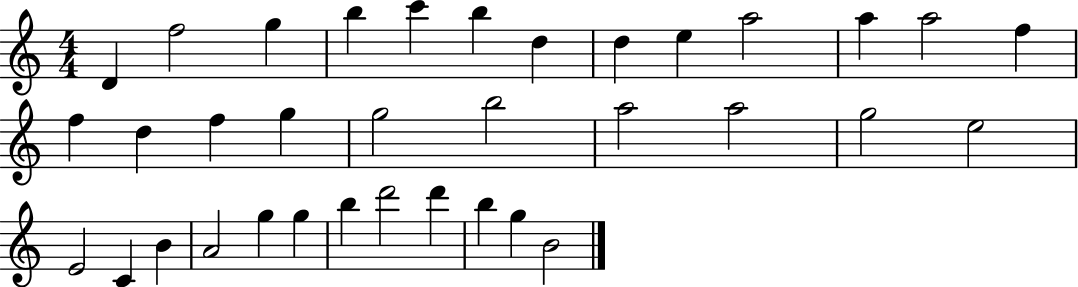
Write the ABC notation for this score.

X:1
T:
M:4/4
L:1/8
K:C
D2 f4 g2 | b2 c'2 b2 d2 | d2 e2 a4 | a2 a4 f2 |
f2 d2 f2 g2 | g4 b4 | a4 a4 | g4 e4 |
E4 C2 B2 | A4 g2 g2 | b2 d'4 d'2 | b2 g2 B4 |]